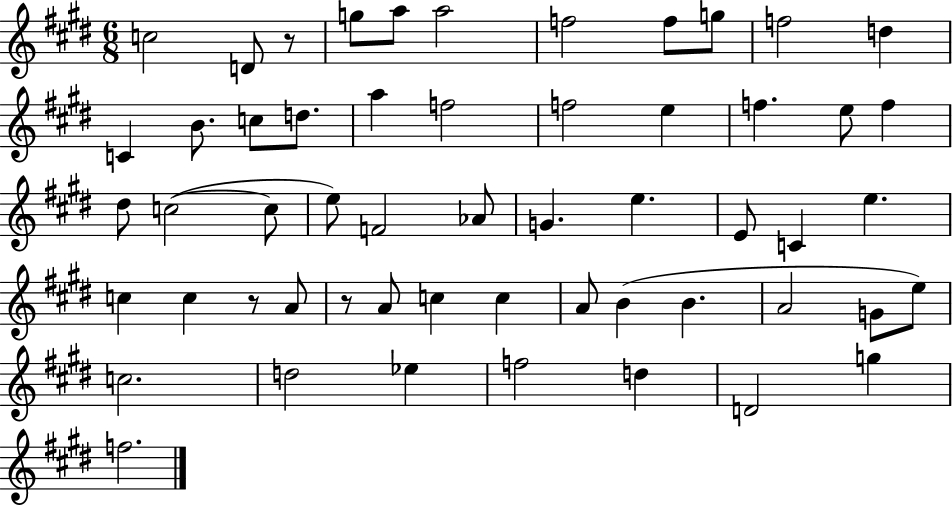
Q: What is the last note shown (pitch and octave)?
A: F5